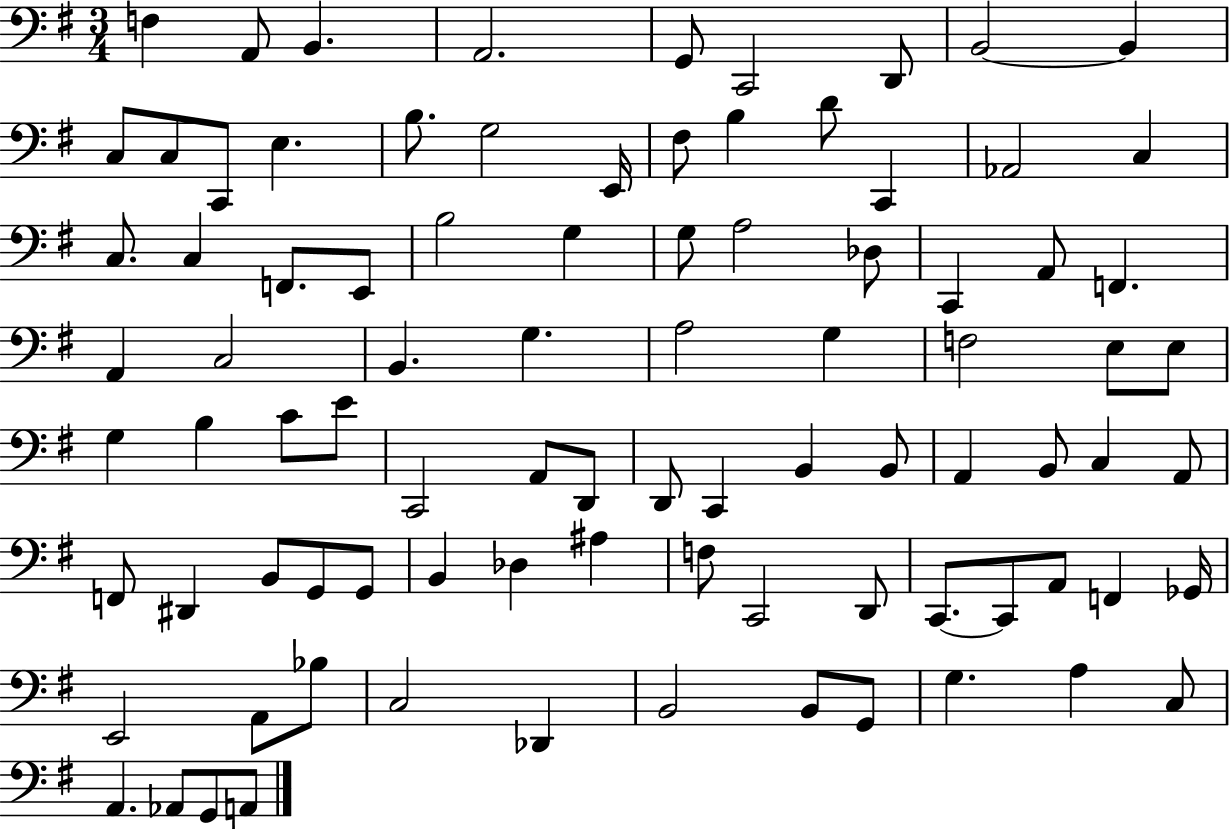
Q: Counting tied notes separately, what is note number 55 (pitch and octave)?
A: A2